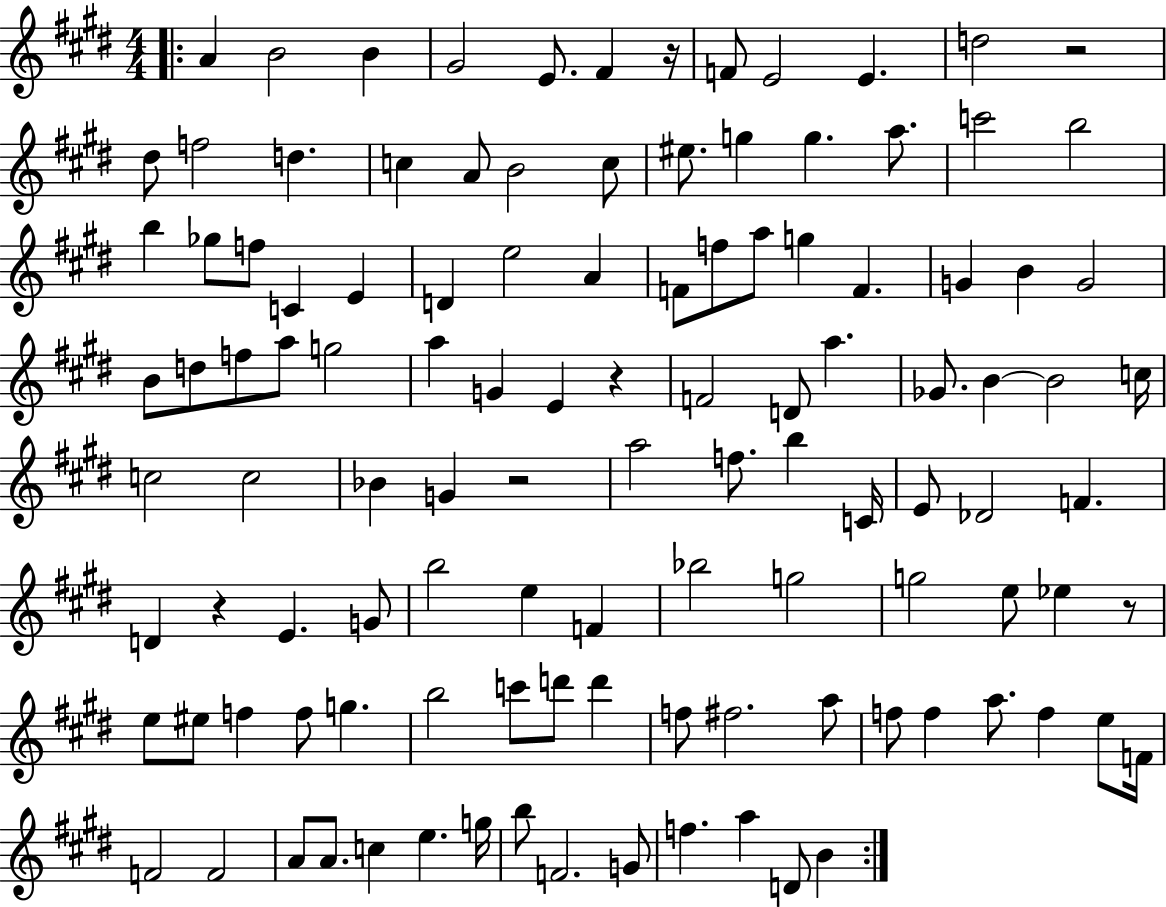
A4/q B4/h B4/q G#4/h E4/e. F#4/q R/s F4/e E4/h E4/q. D5/h R/h D#5/e F5/h D5/q. C5/q A4/e B4/h C5/e E#5/e. G5/q G5/q. A5/e. C6/h B5/h B5/q Gb5/e F5/e C4/q E4/q D4/q E5/h A4/q F4/e F5/e A5/e G5/q F4/q. G4/q B4/q G4/h B4/e D5/e F5/e A5/e G5/h A5/q G4/q E4/q R/q F4/h D4/e A5/q. Gb4/e. B4/q B4/h C5/s C5/h C5/h Bb4/q G4/q R/h A5/h F5/e. B5/q C4/s E4/e Db4/h F4/q. D4/q R/q E4/q. G4/e B5/h E5/q F4/q Bb5/h G5/h G5/h E5/e Eb5/q R/e E5/e E#5/e F5/q F5/e G5/q. B5/h C6/e D6/e D6/q F5/e F#5/h. A5/e F5/e F5/q A5/e. F5/q E5/e F4/s F4/h F4/h A4/e A4/e. C5/q E5/q. G5/s B5/e F4/h. G4/e F5/q. A5/q D4/e B4/q